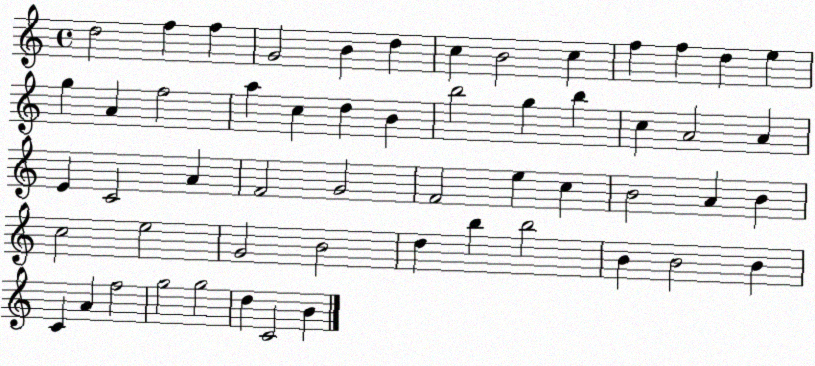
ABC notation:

X:1
T:
M:C
L:1/8
K:C
d4 f2 f2 | G4 B2 d2 | c2 B4 c2 | f2 f2 d2 e2 |
g2 A2 f4 | a2 c2 d2 B2 | b4 g2 b2 | c2 A4 A2 |
E2 C4 A2 | F4 G4 | F4 e2 c2 | B4 A2 B2 |
c4 e4 | G4 B4 | d2 b2 b4 | B2 B4 B2 |
C2 A2 f4 | g4 g4 | d2 C4 B2 |]